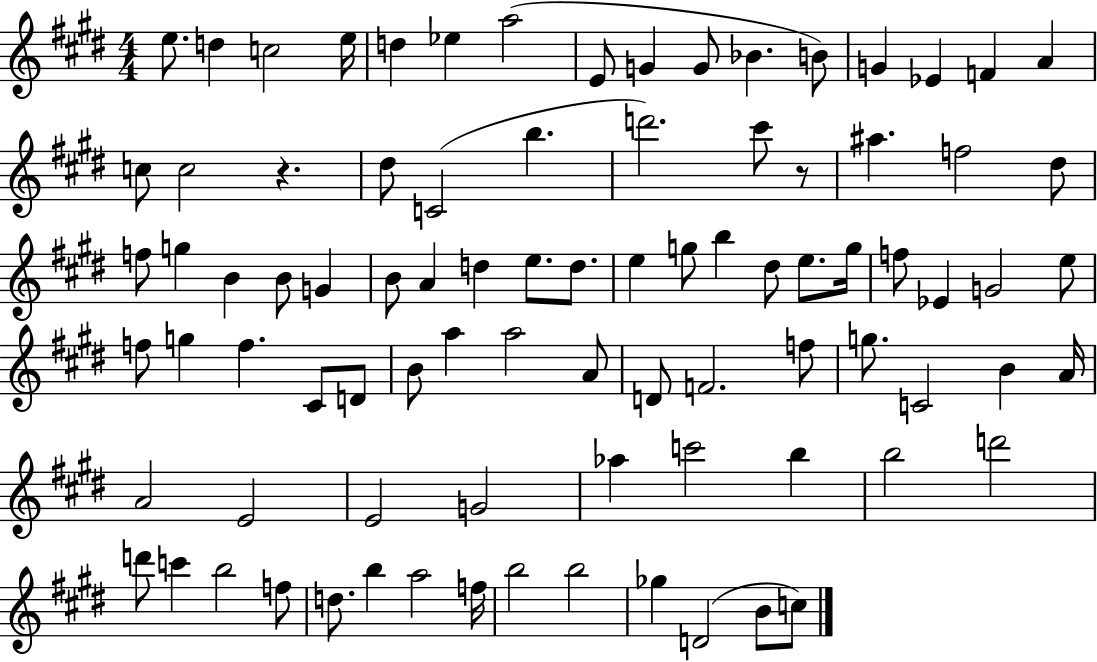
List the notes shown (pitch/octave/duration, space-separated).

E5/e. D5/q C5/h E5/s D5/q Eb5/q A5/h E4/e G4/q G4/e Bb4/q. B4/e G4/q Eb4/q F4/q A4/q C5/e C5/h R/q. D#5/e C4/h B5/q. D6/h. C#6/e R/e A#5/q. F5/h D#5/e F5/e G5/q B4/q B4/e G4/q B4/e A4/q D5/q E5/e. D5/e. E5/q G5/e B5/q D#5/e E5/e. G5/s F5/e Eb4/q G4/h E5/e F5/e G5/q F5/q. C#4/e D4/e B4/e A5/q A5/h A4/e D4/e F4/h. F5/e G5/e. C4/h B4/q A4/s A4/h E4/h E4/h G4/h Ab5/q C6/h B5/q B5/h D6/h D6/e C6/q B5/h F5/e D5/e. B5/q A5/h F5/s B5/h B5/h Gb5/q D4/h B4/e C5/e